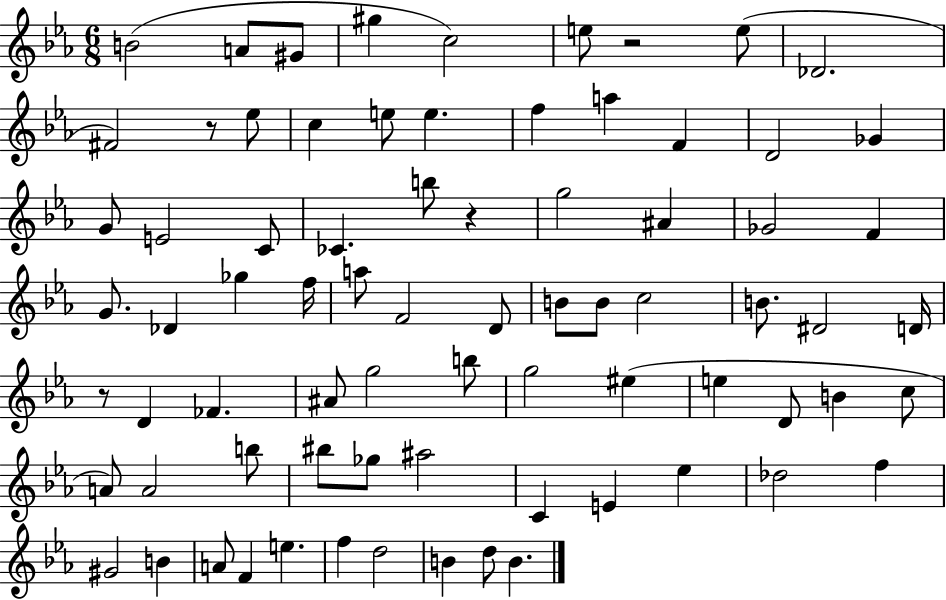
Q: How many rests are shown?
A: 4